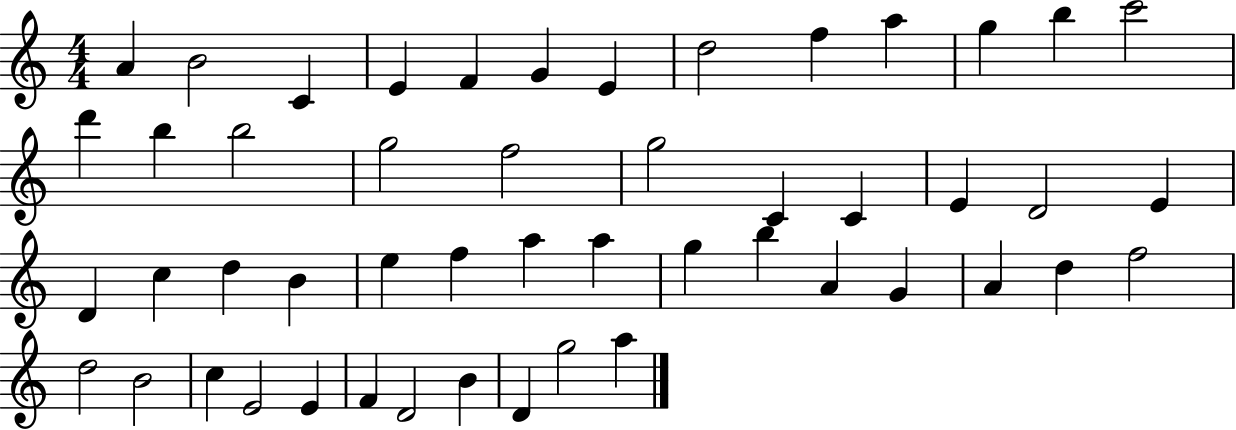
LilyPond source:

{
  \clef treble
  \numericTimeSignature
  \time 4/4
  \key c \major
  a'4 b'2 c'4 | e'4 f'4 g'4 e'4 | d''2 f''4 a''4 | g''4 b''4 c'''2 | \break d'''4 b''4 b''2 | g''2 f''2 | g''2 c'4 c'4 | e'4 d'2 e'4 | \break d'4 c''4 d''4 b'4 | e''4 f''4 a''4 a''4 | g''4 b''4 a'4 g'4 | a'4 d''4 f''2 | \break d''2 b'2 | c''4 e'2 e'4 | f'4 d'2 b'4 | d'4 g''2 a''4 | \break \bar "|."
}